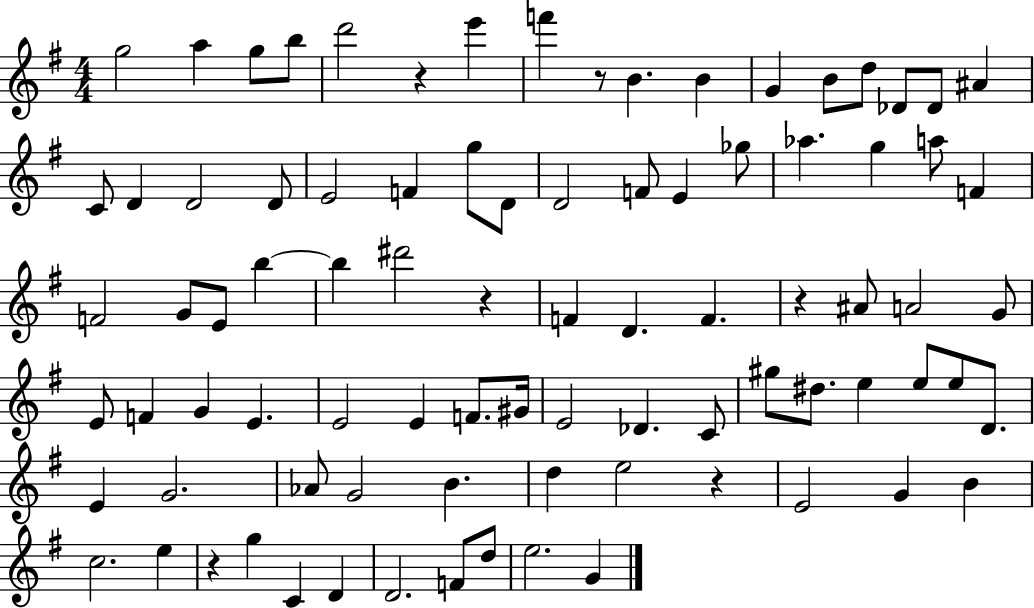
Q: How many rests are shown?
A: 6